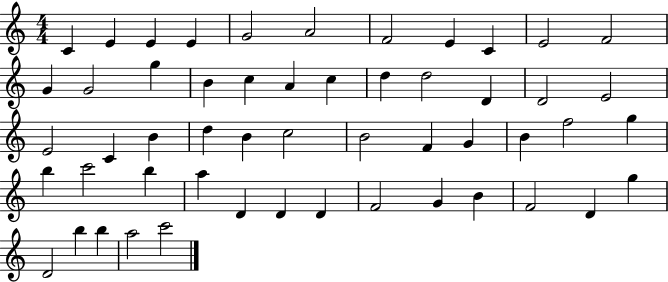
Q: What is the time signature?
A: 4/4